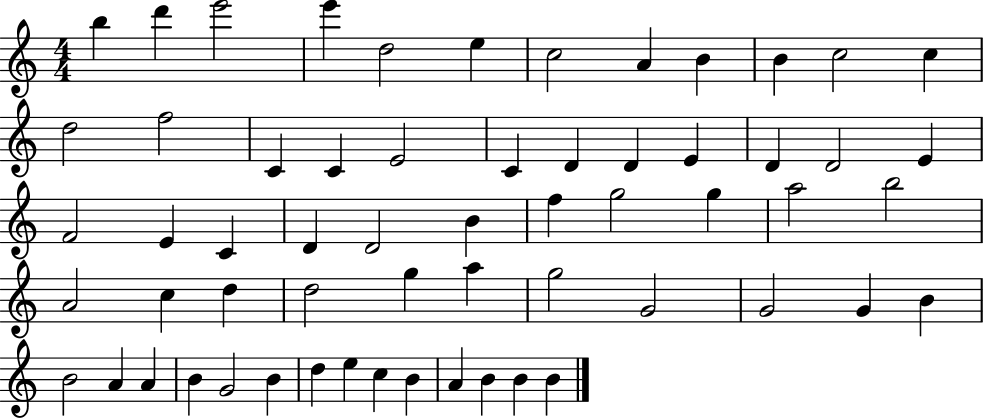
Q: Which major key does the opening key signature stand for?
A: C major